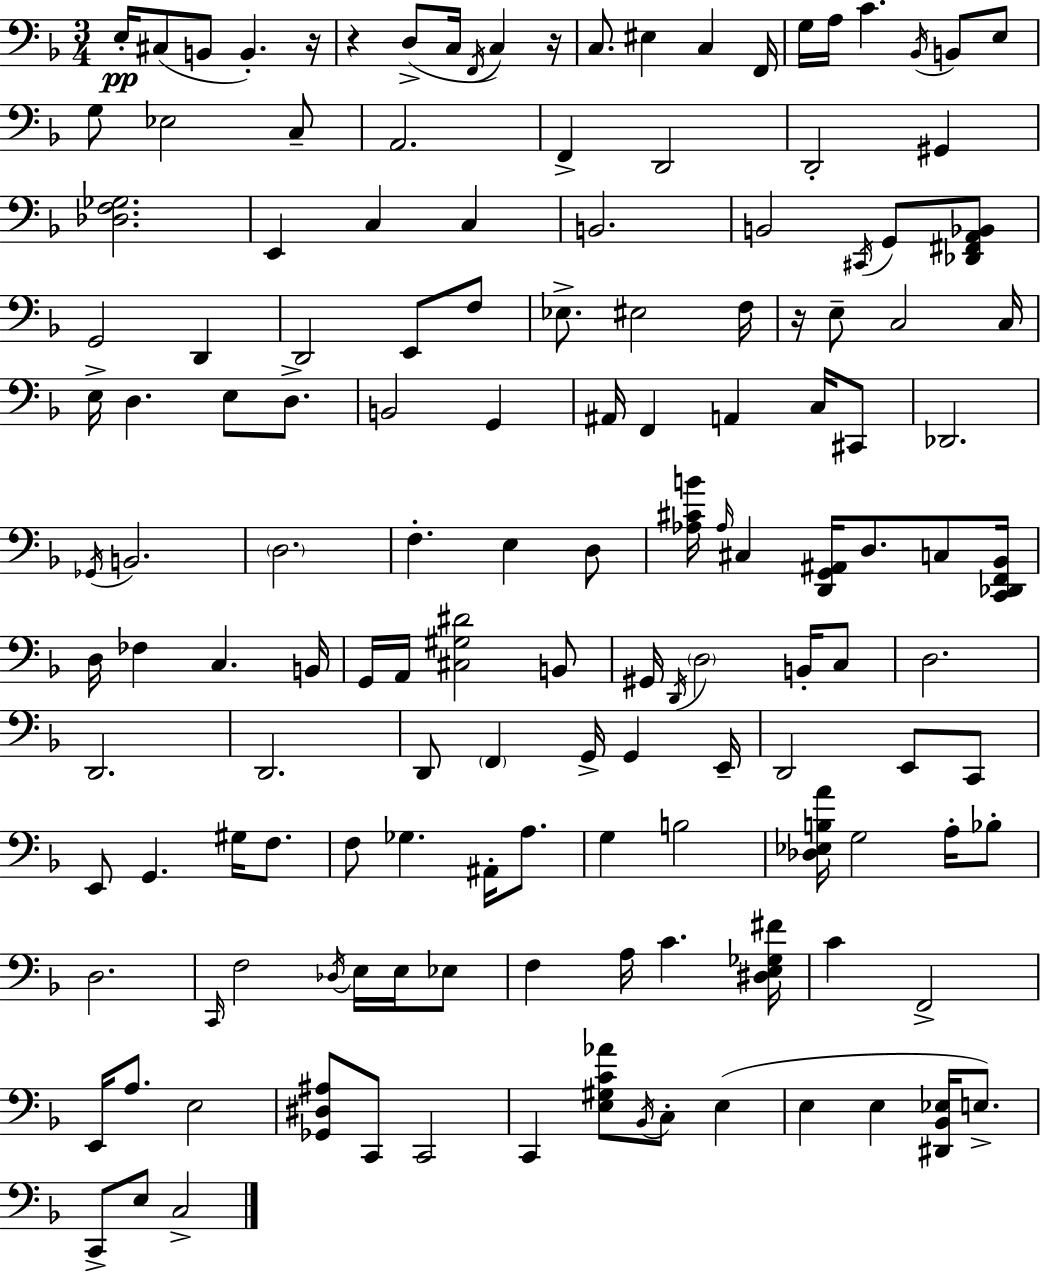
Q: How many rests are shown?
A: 4